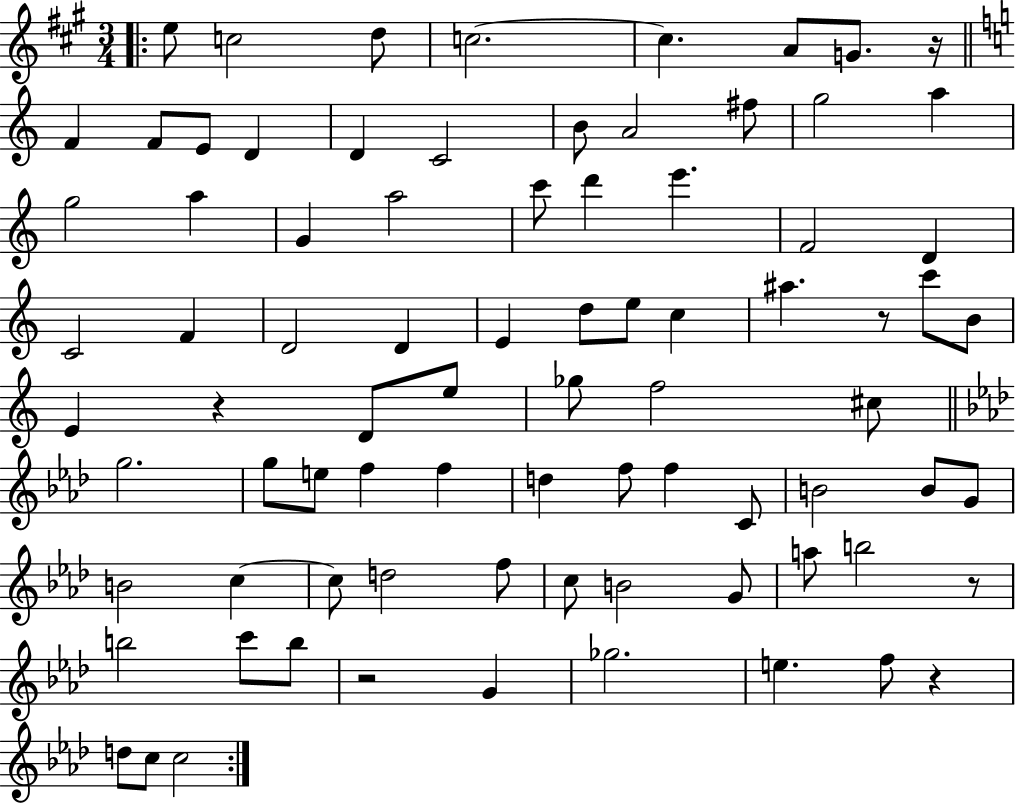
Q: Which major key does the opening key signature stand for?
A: A major